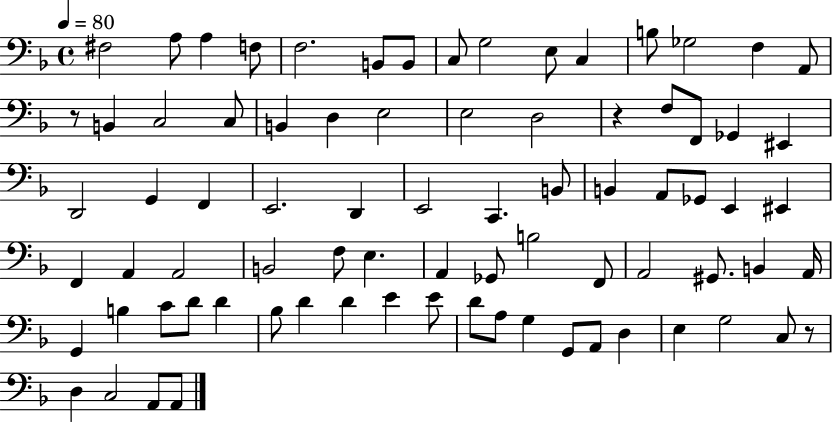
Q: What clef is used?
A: bass